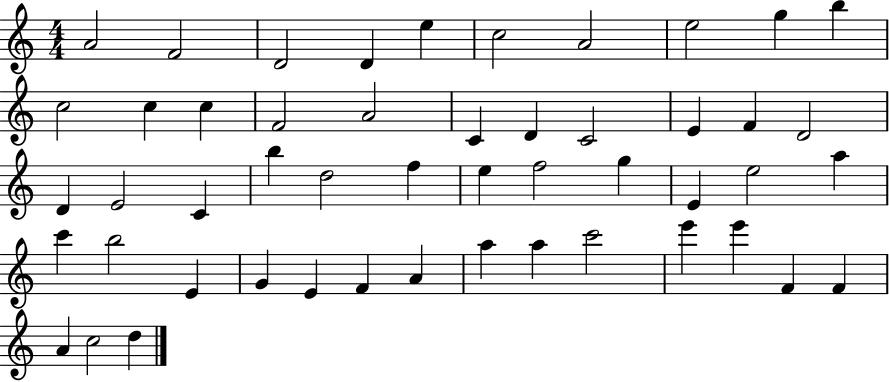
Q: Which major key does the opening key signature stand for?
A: C major